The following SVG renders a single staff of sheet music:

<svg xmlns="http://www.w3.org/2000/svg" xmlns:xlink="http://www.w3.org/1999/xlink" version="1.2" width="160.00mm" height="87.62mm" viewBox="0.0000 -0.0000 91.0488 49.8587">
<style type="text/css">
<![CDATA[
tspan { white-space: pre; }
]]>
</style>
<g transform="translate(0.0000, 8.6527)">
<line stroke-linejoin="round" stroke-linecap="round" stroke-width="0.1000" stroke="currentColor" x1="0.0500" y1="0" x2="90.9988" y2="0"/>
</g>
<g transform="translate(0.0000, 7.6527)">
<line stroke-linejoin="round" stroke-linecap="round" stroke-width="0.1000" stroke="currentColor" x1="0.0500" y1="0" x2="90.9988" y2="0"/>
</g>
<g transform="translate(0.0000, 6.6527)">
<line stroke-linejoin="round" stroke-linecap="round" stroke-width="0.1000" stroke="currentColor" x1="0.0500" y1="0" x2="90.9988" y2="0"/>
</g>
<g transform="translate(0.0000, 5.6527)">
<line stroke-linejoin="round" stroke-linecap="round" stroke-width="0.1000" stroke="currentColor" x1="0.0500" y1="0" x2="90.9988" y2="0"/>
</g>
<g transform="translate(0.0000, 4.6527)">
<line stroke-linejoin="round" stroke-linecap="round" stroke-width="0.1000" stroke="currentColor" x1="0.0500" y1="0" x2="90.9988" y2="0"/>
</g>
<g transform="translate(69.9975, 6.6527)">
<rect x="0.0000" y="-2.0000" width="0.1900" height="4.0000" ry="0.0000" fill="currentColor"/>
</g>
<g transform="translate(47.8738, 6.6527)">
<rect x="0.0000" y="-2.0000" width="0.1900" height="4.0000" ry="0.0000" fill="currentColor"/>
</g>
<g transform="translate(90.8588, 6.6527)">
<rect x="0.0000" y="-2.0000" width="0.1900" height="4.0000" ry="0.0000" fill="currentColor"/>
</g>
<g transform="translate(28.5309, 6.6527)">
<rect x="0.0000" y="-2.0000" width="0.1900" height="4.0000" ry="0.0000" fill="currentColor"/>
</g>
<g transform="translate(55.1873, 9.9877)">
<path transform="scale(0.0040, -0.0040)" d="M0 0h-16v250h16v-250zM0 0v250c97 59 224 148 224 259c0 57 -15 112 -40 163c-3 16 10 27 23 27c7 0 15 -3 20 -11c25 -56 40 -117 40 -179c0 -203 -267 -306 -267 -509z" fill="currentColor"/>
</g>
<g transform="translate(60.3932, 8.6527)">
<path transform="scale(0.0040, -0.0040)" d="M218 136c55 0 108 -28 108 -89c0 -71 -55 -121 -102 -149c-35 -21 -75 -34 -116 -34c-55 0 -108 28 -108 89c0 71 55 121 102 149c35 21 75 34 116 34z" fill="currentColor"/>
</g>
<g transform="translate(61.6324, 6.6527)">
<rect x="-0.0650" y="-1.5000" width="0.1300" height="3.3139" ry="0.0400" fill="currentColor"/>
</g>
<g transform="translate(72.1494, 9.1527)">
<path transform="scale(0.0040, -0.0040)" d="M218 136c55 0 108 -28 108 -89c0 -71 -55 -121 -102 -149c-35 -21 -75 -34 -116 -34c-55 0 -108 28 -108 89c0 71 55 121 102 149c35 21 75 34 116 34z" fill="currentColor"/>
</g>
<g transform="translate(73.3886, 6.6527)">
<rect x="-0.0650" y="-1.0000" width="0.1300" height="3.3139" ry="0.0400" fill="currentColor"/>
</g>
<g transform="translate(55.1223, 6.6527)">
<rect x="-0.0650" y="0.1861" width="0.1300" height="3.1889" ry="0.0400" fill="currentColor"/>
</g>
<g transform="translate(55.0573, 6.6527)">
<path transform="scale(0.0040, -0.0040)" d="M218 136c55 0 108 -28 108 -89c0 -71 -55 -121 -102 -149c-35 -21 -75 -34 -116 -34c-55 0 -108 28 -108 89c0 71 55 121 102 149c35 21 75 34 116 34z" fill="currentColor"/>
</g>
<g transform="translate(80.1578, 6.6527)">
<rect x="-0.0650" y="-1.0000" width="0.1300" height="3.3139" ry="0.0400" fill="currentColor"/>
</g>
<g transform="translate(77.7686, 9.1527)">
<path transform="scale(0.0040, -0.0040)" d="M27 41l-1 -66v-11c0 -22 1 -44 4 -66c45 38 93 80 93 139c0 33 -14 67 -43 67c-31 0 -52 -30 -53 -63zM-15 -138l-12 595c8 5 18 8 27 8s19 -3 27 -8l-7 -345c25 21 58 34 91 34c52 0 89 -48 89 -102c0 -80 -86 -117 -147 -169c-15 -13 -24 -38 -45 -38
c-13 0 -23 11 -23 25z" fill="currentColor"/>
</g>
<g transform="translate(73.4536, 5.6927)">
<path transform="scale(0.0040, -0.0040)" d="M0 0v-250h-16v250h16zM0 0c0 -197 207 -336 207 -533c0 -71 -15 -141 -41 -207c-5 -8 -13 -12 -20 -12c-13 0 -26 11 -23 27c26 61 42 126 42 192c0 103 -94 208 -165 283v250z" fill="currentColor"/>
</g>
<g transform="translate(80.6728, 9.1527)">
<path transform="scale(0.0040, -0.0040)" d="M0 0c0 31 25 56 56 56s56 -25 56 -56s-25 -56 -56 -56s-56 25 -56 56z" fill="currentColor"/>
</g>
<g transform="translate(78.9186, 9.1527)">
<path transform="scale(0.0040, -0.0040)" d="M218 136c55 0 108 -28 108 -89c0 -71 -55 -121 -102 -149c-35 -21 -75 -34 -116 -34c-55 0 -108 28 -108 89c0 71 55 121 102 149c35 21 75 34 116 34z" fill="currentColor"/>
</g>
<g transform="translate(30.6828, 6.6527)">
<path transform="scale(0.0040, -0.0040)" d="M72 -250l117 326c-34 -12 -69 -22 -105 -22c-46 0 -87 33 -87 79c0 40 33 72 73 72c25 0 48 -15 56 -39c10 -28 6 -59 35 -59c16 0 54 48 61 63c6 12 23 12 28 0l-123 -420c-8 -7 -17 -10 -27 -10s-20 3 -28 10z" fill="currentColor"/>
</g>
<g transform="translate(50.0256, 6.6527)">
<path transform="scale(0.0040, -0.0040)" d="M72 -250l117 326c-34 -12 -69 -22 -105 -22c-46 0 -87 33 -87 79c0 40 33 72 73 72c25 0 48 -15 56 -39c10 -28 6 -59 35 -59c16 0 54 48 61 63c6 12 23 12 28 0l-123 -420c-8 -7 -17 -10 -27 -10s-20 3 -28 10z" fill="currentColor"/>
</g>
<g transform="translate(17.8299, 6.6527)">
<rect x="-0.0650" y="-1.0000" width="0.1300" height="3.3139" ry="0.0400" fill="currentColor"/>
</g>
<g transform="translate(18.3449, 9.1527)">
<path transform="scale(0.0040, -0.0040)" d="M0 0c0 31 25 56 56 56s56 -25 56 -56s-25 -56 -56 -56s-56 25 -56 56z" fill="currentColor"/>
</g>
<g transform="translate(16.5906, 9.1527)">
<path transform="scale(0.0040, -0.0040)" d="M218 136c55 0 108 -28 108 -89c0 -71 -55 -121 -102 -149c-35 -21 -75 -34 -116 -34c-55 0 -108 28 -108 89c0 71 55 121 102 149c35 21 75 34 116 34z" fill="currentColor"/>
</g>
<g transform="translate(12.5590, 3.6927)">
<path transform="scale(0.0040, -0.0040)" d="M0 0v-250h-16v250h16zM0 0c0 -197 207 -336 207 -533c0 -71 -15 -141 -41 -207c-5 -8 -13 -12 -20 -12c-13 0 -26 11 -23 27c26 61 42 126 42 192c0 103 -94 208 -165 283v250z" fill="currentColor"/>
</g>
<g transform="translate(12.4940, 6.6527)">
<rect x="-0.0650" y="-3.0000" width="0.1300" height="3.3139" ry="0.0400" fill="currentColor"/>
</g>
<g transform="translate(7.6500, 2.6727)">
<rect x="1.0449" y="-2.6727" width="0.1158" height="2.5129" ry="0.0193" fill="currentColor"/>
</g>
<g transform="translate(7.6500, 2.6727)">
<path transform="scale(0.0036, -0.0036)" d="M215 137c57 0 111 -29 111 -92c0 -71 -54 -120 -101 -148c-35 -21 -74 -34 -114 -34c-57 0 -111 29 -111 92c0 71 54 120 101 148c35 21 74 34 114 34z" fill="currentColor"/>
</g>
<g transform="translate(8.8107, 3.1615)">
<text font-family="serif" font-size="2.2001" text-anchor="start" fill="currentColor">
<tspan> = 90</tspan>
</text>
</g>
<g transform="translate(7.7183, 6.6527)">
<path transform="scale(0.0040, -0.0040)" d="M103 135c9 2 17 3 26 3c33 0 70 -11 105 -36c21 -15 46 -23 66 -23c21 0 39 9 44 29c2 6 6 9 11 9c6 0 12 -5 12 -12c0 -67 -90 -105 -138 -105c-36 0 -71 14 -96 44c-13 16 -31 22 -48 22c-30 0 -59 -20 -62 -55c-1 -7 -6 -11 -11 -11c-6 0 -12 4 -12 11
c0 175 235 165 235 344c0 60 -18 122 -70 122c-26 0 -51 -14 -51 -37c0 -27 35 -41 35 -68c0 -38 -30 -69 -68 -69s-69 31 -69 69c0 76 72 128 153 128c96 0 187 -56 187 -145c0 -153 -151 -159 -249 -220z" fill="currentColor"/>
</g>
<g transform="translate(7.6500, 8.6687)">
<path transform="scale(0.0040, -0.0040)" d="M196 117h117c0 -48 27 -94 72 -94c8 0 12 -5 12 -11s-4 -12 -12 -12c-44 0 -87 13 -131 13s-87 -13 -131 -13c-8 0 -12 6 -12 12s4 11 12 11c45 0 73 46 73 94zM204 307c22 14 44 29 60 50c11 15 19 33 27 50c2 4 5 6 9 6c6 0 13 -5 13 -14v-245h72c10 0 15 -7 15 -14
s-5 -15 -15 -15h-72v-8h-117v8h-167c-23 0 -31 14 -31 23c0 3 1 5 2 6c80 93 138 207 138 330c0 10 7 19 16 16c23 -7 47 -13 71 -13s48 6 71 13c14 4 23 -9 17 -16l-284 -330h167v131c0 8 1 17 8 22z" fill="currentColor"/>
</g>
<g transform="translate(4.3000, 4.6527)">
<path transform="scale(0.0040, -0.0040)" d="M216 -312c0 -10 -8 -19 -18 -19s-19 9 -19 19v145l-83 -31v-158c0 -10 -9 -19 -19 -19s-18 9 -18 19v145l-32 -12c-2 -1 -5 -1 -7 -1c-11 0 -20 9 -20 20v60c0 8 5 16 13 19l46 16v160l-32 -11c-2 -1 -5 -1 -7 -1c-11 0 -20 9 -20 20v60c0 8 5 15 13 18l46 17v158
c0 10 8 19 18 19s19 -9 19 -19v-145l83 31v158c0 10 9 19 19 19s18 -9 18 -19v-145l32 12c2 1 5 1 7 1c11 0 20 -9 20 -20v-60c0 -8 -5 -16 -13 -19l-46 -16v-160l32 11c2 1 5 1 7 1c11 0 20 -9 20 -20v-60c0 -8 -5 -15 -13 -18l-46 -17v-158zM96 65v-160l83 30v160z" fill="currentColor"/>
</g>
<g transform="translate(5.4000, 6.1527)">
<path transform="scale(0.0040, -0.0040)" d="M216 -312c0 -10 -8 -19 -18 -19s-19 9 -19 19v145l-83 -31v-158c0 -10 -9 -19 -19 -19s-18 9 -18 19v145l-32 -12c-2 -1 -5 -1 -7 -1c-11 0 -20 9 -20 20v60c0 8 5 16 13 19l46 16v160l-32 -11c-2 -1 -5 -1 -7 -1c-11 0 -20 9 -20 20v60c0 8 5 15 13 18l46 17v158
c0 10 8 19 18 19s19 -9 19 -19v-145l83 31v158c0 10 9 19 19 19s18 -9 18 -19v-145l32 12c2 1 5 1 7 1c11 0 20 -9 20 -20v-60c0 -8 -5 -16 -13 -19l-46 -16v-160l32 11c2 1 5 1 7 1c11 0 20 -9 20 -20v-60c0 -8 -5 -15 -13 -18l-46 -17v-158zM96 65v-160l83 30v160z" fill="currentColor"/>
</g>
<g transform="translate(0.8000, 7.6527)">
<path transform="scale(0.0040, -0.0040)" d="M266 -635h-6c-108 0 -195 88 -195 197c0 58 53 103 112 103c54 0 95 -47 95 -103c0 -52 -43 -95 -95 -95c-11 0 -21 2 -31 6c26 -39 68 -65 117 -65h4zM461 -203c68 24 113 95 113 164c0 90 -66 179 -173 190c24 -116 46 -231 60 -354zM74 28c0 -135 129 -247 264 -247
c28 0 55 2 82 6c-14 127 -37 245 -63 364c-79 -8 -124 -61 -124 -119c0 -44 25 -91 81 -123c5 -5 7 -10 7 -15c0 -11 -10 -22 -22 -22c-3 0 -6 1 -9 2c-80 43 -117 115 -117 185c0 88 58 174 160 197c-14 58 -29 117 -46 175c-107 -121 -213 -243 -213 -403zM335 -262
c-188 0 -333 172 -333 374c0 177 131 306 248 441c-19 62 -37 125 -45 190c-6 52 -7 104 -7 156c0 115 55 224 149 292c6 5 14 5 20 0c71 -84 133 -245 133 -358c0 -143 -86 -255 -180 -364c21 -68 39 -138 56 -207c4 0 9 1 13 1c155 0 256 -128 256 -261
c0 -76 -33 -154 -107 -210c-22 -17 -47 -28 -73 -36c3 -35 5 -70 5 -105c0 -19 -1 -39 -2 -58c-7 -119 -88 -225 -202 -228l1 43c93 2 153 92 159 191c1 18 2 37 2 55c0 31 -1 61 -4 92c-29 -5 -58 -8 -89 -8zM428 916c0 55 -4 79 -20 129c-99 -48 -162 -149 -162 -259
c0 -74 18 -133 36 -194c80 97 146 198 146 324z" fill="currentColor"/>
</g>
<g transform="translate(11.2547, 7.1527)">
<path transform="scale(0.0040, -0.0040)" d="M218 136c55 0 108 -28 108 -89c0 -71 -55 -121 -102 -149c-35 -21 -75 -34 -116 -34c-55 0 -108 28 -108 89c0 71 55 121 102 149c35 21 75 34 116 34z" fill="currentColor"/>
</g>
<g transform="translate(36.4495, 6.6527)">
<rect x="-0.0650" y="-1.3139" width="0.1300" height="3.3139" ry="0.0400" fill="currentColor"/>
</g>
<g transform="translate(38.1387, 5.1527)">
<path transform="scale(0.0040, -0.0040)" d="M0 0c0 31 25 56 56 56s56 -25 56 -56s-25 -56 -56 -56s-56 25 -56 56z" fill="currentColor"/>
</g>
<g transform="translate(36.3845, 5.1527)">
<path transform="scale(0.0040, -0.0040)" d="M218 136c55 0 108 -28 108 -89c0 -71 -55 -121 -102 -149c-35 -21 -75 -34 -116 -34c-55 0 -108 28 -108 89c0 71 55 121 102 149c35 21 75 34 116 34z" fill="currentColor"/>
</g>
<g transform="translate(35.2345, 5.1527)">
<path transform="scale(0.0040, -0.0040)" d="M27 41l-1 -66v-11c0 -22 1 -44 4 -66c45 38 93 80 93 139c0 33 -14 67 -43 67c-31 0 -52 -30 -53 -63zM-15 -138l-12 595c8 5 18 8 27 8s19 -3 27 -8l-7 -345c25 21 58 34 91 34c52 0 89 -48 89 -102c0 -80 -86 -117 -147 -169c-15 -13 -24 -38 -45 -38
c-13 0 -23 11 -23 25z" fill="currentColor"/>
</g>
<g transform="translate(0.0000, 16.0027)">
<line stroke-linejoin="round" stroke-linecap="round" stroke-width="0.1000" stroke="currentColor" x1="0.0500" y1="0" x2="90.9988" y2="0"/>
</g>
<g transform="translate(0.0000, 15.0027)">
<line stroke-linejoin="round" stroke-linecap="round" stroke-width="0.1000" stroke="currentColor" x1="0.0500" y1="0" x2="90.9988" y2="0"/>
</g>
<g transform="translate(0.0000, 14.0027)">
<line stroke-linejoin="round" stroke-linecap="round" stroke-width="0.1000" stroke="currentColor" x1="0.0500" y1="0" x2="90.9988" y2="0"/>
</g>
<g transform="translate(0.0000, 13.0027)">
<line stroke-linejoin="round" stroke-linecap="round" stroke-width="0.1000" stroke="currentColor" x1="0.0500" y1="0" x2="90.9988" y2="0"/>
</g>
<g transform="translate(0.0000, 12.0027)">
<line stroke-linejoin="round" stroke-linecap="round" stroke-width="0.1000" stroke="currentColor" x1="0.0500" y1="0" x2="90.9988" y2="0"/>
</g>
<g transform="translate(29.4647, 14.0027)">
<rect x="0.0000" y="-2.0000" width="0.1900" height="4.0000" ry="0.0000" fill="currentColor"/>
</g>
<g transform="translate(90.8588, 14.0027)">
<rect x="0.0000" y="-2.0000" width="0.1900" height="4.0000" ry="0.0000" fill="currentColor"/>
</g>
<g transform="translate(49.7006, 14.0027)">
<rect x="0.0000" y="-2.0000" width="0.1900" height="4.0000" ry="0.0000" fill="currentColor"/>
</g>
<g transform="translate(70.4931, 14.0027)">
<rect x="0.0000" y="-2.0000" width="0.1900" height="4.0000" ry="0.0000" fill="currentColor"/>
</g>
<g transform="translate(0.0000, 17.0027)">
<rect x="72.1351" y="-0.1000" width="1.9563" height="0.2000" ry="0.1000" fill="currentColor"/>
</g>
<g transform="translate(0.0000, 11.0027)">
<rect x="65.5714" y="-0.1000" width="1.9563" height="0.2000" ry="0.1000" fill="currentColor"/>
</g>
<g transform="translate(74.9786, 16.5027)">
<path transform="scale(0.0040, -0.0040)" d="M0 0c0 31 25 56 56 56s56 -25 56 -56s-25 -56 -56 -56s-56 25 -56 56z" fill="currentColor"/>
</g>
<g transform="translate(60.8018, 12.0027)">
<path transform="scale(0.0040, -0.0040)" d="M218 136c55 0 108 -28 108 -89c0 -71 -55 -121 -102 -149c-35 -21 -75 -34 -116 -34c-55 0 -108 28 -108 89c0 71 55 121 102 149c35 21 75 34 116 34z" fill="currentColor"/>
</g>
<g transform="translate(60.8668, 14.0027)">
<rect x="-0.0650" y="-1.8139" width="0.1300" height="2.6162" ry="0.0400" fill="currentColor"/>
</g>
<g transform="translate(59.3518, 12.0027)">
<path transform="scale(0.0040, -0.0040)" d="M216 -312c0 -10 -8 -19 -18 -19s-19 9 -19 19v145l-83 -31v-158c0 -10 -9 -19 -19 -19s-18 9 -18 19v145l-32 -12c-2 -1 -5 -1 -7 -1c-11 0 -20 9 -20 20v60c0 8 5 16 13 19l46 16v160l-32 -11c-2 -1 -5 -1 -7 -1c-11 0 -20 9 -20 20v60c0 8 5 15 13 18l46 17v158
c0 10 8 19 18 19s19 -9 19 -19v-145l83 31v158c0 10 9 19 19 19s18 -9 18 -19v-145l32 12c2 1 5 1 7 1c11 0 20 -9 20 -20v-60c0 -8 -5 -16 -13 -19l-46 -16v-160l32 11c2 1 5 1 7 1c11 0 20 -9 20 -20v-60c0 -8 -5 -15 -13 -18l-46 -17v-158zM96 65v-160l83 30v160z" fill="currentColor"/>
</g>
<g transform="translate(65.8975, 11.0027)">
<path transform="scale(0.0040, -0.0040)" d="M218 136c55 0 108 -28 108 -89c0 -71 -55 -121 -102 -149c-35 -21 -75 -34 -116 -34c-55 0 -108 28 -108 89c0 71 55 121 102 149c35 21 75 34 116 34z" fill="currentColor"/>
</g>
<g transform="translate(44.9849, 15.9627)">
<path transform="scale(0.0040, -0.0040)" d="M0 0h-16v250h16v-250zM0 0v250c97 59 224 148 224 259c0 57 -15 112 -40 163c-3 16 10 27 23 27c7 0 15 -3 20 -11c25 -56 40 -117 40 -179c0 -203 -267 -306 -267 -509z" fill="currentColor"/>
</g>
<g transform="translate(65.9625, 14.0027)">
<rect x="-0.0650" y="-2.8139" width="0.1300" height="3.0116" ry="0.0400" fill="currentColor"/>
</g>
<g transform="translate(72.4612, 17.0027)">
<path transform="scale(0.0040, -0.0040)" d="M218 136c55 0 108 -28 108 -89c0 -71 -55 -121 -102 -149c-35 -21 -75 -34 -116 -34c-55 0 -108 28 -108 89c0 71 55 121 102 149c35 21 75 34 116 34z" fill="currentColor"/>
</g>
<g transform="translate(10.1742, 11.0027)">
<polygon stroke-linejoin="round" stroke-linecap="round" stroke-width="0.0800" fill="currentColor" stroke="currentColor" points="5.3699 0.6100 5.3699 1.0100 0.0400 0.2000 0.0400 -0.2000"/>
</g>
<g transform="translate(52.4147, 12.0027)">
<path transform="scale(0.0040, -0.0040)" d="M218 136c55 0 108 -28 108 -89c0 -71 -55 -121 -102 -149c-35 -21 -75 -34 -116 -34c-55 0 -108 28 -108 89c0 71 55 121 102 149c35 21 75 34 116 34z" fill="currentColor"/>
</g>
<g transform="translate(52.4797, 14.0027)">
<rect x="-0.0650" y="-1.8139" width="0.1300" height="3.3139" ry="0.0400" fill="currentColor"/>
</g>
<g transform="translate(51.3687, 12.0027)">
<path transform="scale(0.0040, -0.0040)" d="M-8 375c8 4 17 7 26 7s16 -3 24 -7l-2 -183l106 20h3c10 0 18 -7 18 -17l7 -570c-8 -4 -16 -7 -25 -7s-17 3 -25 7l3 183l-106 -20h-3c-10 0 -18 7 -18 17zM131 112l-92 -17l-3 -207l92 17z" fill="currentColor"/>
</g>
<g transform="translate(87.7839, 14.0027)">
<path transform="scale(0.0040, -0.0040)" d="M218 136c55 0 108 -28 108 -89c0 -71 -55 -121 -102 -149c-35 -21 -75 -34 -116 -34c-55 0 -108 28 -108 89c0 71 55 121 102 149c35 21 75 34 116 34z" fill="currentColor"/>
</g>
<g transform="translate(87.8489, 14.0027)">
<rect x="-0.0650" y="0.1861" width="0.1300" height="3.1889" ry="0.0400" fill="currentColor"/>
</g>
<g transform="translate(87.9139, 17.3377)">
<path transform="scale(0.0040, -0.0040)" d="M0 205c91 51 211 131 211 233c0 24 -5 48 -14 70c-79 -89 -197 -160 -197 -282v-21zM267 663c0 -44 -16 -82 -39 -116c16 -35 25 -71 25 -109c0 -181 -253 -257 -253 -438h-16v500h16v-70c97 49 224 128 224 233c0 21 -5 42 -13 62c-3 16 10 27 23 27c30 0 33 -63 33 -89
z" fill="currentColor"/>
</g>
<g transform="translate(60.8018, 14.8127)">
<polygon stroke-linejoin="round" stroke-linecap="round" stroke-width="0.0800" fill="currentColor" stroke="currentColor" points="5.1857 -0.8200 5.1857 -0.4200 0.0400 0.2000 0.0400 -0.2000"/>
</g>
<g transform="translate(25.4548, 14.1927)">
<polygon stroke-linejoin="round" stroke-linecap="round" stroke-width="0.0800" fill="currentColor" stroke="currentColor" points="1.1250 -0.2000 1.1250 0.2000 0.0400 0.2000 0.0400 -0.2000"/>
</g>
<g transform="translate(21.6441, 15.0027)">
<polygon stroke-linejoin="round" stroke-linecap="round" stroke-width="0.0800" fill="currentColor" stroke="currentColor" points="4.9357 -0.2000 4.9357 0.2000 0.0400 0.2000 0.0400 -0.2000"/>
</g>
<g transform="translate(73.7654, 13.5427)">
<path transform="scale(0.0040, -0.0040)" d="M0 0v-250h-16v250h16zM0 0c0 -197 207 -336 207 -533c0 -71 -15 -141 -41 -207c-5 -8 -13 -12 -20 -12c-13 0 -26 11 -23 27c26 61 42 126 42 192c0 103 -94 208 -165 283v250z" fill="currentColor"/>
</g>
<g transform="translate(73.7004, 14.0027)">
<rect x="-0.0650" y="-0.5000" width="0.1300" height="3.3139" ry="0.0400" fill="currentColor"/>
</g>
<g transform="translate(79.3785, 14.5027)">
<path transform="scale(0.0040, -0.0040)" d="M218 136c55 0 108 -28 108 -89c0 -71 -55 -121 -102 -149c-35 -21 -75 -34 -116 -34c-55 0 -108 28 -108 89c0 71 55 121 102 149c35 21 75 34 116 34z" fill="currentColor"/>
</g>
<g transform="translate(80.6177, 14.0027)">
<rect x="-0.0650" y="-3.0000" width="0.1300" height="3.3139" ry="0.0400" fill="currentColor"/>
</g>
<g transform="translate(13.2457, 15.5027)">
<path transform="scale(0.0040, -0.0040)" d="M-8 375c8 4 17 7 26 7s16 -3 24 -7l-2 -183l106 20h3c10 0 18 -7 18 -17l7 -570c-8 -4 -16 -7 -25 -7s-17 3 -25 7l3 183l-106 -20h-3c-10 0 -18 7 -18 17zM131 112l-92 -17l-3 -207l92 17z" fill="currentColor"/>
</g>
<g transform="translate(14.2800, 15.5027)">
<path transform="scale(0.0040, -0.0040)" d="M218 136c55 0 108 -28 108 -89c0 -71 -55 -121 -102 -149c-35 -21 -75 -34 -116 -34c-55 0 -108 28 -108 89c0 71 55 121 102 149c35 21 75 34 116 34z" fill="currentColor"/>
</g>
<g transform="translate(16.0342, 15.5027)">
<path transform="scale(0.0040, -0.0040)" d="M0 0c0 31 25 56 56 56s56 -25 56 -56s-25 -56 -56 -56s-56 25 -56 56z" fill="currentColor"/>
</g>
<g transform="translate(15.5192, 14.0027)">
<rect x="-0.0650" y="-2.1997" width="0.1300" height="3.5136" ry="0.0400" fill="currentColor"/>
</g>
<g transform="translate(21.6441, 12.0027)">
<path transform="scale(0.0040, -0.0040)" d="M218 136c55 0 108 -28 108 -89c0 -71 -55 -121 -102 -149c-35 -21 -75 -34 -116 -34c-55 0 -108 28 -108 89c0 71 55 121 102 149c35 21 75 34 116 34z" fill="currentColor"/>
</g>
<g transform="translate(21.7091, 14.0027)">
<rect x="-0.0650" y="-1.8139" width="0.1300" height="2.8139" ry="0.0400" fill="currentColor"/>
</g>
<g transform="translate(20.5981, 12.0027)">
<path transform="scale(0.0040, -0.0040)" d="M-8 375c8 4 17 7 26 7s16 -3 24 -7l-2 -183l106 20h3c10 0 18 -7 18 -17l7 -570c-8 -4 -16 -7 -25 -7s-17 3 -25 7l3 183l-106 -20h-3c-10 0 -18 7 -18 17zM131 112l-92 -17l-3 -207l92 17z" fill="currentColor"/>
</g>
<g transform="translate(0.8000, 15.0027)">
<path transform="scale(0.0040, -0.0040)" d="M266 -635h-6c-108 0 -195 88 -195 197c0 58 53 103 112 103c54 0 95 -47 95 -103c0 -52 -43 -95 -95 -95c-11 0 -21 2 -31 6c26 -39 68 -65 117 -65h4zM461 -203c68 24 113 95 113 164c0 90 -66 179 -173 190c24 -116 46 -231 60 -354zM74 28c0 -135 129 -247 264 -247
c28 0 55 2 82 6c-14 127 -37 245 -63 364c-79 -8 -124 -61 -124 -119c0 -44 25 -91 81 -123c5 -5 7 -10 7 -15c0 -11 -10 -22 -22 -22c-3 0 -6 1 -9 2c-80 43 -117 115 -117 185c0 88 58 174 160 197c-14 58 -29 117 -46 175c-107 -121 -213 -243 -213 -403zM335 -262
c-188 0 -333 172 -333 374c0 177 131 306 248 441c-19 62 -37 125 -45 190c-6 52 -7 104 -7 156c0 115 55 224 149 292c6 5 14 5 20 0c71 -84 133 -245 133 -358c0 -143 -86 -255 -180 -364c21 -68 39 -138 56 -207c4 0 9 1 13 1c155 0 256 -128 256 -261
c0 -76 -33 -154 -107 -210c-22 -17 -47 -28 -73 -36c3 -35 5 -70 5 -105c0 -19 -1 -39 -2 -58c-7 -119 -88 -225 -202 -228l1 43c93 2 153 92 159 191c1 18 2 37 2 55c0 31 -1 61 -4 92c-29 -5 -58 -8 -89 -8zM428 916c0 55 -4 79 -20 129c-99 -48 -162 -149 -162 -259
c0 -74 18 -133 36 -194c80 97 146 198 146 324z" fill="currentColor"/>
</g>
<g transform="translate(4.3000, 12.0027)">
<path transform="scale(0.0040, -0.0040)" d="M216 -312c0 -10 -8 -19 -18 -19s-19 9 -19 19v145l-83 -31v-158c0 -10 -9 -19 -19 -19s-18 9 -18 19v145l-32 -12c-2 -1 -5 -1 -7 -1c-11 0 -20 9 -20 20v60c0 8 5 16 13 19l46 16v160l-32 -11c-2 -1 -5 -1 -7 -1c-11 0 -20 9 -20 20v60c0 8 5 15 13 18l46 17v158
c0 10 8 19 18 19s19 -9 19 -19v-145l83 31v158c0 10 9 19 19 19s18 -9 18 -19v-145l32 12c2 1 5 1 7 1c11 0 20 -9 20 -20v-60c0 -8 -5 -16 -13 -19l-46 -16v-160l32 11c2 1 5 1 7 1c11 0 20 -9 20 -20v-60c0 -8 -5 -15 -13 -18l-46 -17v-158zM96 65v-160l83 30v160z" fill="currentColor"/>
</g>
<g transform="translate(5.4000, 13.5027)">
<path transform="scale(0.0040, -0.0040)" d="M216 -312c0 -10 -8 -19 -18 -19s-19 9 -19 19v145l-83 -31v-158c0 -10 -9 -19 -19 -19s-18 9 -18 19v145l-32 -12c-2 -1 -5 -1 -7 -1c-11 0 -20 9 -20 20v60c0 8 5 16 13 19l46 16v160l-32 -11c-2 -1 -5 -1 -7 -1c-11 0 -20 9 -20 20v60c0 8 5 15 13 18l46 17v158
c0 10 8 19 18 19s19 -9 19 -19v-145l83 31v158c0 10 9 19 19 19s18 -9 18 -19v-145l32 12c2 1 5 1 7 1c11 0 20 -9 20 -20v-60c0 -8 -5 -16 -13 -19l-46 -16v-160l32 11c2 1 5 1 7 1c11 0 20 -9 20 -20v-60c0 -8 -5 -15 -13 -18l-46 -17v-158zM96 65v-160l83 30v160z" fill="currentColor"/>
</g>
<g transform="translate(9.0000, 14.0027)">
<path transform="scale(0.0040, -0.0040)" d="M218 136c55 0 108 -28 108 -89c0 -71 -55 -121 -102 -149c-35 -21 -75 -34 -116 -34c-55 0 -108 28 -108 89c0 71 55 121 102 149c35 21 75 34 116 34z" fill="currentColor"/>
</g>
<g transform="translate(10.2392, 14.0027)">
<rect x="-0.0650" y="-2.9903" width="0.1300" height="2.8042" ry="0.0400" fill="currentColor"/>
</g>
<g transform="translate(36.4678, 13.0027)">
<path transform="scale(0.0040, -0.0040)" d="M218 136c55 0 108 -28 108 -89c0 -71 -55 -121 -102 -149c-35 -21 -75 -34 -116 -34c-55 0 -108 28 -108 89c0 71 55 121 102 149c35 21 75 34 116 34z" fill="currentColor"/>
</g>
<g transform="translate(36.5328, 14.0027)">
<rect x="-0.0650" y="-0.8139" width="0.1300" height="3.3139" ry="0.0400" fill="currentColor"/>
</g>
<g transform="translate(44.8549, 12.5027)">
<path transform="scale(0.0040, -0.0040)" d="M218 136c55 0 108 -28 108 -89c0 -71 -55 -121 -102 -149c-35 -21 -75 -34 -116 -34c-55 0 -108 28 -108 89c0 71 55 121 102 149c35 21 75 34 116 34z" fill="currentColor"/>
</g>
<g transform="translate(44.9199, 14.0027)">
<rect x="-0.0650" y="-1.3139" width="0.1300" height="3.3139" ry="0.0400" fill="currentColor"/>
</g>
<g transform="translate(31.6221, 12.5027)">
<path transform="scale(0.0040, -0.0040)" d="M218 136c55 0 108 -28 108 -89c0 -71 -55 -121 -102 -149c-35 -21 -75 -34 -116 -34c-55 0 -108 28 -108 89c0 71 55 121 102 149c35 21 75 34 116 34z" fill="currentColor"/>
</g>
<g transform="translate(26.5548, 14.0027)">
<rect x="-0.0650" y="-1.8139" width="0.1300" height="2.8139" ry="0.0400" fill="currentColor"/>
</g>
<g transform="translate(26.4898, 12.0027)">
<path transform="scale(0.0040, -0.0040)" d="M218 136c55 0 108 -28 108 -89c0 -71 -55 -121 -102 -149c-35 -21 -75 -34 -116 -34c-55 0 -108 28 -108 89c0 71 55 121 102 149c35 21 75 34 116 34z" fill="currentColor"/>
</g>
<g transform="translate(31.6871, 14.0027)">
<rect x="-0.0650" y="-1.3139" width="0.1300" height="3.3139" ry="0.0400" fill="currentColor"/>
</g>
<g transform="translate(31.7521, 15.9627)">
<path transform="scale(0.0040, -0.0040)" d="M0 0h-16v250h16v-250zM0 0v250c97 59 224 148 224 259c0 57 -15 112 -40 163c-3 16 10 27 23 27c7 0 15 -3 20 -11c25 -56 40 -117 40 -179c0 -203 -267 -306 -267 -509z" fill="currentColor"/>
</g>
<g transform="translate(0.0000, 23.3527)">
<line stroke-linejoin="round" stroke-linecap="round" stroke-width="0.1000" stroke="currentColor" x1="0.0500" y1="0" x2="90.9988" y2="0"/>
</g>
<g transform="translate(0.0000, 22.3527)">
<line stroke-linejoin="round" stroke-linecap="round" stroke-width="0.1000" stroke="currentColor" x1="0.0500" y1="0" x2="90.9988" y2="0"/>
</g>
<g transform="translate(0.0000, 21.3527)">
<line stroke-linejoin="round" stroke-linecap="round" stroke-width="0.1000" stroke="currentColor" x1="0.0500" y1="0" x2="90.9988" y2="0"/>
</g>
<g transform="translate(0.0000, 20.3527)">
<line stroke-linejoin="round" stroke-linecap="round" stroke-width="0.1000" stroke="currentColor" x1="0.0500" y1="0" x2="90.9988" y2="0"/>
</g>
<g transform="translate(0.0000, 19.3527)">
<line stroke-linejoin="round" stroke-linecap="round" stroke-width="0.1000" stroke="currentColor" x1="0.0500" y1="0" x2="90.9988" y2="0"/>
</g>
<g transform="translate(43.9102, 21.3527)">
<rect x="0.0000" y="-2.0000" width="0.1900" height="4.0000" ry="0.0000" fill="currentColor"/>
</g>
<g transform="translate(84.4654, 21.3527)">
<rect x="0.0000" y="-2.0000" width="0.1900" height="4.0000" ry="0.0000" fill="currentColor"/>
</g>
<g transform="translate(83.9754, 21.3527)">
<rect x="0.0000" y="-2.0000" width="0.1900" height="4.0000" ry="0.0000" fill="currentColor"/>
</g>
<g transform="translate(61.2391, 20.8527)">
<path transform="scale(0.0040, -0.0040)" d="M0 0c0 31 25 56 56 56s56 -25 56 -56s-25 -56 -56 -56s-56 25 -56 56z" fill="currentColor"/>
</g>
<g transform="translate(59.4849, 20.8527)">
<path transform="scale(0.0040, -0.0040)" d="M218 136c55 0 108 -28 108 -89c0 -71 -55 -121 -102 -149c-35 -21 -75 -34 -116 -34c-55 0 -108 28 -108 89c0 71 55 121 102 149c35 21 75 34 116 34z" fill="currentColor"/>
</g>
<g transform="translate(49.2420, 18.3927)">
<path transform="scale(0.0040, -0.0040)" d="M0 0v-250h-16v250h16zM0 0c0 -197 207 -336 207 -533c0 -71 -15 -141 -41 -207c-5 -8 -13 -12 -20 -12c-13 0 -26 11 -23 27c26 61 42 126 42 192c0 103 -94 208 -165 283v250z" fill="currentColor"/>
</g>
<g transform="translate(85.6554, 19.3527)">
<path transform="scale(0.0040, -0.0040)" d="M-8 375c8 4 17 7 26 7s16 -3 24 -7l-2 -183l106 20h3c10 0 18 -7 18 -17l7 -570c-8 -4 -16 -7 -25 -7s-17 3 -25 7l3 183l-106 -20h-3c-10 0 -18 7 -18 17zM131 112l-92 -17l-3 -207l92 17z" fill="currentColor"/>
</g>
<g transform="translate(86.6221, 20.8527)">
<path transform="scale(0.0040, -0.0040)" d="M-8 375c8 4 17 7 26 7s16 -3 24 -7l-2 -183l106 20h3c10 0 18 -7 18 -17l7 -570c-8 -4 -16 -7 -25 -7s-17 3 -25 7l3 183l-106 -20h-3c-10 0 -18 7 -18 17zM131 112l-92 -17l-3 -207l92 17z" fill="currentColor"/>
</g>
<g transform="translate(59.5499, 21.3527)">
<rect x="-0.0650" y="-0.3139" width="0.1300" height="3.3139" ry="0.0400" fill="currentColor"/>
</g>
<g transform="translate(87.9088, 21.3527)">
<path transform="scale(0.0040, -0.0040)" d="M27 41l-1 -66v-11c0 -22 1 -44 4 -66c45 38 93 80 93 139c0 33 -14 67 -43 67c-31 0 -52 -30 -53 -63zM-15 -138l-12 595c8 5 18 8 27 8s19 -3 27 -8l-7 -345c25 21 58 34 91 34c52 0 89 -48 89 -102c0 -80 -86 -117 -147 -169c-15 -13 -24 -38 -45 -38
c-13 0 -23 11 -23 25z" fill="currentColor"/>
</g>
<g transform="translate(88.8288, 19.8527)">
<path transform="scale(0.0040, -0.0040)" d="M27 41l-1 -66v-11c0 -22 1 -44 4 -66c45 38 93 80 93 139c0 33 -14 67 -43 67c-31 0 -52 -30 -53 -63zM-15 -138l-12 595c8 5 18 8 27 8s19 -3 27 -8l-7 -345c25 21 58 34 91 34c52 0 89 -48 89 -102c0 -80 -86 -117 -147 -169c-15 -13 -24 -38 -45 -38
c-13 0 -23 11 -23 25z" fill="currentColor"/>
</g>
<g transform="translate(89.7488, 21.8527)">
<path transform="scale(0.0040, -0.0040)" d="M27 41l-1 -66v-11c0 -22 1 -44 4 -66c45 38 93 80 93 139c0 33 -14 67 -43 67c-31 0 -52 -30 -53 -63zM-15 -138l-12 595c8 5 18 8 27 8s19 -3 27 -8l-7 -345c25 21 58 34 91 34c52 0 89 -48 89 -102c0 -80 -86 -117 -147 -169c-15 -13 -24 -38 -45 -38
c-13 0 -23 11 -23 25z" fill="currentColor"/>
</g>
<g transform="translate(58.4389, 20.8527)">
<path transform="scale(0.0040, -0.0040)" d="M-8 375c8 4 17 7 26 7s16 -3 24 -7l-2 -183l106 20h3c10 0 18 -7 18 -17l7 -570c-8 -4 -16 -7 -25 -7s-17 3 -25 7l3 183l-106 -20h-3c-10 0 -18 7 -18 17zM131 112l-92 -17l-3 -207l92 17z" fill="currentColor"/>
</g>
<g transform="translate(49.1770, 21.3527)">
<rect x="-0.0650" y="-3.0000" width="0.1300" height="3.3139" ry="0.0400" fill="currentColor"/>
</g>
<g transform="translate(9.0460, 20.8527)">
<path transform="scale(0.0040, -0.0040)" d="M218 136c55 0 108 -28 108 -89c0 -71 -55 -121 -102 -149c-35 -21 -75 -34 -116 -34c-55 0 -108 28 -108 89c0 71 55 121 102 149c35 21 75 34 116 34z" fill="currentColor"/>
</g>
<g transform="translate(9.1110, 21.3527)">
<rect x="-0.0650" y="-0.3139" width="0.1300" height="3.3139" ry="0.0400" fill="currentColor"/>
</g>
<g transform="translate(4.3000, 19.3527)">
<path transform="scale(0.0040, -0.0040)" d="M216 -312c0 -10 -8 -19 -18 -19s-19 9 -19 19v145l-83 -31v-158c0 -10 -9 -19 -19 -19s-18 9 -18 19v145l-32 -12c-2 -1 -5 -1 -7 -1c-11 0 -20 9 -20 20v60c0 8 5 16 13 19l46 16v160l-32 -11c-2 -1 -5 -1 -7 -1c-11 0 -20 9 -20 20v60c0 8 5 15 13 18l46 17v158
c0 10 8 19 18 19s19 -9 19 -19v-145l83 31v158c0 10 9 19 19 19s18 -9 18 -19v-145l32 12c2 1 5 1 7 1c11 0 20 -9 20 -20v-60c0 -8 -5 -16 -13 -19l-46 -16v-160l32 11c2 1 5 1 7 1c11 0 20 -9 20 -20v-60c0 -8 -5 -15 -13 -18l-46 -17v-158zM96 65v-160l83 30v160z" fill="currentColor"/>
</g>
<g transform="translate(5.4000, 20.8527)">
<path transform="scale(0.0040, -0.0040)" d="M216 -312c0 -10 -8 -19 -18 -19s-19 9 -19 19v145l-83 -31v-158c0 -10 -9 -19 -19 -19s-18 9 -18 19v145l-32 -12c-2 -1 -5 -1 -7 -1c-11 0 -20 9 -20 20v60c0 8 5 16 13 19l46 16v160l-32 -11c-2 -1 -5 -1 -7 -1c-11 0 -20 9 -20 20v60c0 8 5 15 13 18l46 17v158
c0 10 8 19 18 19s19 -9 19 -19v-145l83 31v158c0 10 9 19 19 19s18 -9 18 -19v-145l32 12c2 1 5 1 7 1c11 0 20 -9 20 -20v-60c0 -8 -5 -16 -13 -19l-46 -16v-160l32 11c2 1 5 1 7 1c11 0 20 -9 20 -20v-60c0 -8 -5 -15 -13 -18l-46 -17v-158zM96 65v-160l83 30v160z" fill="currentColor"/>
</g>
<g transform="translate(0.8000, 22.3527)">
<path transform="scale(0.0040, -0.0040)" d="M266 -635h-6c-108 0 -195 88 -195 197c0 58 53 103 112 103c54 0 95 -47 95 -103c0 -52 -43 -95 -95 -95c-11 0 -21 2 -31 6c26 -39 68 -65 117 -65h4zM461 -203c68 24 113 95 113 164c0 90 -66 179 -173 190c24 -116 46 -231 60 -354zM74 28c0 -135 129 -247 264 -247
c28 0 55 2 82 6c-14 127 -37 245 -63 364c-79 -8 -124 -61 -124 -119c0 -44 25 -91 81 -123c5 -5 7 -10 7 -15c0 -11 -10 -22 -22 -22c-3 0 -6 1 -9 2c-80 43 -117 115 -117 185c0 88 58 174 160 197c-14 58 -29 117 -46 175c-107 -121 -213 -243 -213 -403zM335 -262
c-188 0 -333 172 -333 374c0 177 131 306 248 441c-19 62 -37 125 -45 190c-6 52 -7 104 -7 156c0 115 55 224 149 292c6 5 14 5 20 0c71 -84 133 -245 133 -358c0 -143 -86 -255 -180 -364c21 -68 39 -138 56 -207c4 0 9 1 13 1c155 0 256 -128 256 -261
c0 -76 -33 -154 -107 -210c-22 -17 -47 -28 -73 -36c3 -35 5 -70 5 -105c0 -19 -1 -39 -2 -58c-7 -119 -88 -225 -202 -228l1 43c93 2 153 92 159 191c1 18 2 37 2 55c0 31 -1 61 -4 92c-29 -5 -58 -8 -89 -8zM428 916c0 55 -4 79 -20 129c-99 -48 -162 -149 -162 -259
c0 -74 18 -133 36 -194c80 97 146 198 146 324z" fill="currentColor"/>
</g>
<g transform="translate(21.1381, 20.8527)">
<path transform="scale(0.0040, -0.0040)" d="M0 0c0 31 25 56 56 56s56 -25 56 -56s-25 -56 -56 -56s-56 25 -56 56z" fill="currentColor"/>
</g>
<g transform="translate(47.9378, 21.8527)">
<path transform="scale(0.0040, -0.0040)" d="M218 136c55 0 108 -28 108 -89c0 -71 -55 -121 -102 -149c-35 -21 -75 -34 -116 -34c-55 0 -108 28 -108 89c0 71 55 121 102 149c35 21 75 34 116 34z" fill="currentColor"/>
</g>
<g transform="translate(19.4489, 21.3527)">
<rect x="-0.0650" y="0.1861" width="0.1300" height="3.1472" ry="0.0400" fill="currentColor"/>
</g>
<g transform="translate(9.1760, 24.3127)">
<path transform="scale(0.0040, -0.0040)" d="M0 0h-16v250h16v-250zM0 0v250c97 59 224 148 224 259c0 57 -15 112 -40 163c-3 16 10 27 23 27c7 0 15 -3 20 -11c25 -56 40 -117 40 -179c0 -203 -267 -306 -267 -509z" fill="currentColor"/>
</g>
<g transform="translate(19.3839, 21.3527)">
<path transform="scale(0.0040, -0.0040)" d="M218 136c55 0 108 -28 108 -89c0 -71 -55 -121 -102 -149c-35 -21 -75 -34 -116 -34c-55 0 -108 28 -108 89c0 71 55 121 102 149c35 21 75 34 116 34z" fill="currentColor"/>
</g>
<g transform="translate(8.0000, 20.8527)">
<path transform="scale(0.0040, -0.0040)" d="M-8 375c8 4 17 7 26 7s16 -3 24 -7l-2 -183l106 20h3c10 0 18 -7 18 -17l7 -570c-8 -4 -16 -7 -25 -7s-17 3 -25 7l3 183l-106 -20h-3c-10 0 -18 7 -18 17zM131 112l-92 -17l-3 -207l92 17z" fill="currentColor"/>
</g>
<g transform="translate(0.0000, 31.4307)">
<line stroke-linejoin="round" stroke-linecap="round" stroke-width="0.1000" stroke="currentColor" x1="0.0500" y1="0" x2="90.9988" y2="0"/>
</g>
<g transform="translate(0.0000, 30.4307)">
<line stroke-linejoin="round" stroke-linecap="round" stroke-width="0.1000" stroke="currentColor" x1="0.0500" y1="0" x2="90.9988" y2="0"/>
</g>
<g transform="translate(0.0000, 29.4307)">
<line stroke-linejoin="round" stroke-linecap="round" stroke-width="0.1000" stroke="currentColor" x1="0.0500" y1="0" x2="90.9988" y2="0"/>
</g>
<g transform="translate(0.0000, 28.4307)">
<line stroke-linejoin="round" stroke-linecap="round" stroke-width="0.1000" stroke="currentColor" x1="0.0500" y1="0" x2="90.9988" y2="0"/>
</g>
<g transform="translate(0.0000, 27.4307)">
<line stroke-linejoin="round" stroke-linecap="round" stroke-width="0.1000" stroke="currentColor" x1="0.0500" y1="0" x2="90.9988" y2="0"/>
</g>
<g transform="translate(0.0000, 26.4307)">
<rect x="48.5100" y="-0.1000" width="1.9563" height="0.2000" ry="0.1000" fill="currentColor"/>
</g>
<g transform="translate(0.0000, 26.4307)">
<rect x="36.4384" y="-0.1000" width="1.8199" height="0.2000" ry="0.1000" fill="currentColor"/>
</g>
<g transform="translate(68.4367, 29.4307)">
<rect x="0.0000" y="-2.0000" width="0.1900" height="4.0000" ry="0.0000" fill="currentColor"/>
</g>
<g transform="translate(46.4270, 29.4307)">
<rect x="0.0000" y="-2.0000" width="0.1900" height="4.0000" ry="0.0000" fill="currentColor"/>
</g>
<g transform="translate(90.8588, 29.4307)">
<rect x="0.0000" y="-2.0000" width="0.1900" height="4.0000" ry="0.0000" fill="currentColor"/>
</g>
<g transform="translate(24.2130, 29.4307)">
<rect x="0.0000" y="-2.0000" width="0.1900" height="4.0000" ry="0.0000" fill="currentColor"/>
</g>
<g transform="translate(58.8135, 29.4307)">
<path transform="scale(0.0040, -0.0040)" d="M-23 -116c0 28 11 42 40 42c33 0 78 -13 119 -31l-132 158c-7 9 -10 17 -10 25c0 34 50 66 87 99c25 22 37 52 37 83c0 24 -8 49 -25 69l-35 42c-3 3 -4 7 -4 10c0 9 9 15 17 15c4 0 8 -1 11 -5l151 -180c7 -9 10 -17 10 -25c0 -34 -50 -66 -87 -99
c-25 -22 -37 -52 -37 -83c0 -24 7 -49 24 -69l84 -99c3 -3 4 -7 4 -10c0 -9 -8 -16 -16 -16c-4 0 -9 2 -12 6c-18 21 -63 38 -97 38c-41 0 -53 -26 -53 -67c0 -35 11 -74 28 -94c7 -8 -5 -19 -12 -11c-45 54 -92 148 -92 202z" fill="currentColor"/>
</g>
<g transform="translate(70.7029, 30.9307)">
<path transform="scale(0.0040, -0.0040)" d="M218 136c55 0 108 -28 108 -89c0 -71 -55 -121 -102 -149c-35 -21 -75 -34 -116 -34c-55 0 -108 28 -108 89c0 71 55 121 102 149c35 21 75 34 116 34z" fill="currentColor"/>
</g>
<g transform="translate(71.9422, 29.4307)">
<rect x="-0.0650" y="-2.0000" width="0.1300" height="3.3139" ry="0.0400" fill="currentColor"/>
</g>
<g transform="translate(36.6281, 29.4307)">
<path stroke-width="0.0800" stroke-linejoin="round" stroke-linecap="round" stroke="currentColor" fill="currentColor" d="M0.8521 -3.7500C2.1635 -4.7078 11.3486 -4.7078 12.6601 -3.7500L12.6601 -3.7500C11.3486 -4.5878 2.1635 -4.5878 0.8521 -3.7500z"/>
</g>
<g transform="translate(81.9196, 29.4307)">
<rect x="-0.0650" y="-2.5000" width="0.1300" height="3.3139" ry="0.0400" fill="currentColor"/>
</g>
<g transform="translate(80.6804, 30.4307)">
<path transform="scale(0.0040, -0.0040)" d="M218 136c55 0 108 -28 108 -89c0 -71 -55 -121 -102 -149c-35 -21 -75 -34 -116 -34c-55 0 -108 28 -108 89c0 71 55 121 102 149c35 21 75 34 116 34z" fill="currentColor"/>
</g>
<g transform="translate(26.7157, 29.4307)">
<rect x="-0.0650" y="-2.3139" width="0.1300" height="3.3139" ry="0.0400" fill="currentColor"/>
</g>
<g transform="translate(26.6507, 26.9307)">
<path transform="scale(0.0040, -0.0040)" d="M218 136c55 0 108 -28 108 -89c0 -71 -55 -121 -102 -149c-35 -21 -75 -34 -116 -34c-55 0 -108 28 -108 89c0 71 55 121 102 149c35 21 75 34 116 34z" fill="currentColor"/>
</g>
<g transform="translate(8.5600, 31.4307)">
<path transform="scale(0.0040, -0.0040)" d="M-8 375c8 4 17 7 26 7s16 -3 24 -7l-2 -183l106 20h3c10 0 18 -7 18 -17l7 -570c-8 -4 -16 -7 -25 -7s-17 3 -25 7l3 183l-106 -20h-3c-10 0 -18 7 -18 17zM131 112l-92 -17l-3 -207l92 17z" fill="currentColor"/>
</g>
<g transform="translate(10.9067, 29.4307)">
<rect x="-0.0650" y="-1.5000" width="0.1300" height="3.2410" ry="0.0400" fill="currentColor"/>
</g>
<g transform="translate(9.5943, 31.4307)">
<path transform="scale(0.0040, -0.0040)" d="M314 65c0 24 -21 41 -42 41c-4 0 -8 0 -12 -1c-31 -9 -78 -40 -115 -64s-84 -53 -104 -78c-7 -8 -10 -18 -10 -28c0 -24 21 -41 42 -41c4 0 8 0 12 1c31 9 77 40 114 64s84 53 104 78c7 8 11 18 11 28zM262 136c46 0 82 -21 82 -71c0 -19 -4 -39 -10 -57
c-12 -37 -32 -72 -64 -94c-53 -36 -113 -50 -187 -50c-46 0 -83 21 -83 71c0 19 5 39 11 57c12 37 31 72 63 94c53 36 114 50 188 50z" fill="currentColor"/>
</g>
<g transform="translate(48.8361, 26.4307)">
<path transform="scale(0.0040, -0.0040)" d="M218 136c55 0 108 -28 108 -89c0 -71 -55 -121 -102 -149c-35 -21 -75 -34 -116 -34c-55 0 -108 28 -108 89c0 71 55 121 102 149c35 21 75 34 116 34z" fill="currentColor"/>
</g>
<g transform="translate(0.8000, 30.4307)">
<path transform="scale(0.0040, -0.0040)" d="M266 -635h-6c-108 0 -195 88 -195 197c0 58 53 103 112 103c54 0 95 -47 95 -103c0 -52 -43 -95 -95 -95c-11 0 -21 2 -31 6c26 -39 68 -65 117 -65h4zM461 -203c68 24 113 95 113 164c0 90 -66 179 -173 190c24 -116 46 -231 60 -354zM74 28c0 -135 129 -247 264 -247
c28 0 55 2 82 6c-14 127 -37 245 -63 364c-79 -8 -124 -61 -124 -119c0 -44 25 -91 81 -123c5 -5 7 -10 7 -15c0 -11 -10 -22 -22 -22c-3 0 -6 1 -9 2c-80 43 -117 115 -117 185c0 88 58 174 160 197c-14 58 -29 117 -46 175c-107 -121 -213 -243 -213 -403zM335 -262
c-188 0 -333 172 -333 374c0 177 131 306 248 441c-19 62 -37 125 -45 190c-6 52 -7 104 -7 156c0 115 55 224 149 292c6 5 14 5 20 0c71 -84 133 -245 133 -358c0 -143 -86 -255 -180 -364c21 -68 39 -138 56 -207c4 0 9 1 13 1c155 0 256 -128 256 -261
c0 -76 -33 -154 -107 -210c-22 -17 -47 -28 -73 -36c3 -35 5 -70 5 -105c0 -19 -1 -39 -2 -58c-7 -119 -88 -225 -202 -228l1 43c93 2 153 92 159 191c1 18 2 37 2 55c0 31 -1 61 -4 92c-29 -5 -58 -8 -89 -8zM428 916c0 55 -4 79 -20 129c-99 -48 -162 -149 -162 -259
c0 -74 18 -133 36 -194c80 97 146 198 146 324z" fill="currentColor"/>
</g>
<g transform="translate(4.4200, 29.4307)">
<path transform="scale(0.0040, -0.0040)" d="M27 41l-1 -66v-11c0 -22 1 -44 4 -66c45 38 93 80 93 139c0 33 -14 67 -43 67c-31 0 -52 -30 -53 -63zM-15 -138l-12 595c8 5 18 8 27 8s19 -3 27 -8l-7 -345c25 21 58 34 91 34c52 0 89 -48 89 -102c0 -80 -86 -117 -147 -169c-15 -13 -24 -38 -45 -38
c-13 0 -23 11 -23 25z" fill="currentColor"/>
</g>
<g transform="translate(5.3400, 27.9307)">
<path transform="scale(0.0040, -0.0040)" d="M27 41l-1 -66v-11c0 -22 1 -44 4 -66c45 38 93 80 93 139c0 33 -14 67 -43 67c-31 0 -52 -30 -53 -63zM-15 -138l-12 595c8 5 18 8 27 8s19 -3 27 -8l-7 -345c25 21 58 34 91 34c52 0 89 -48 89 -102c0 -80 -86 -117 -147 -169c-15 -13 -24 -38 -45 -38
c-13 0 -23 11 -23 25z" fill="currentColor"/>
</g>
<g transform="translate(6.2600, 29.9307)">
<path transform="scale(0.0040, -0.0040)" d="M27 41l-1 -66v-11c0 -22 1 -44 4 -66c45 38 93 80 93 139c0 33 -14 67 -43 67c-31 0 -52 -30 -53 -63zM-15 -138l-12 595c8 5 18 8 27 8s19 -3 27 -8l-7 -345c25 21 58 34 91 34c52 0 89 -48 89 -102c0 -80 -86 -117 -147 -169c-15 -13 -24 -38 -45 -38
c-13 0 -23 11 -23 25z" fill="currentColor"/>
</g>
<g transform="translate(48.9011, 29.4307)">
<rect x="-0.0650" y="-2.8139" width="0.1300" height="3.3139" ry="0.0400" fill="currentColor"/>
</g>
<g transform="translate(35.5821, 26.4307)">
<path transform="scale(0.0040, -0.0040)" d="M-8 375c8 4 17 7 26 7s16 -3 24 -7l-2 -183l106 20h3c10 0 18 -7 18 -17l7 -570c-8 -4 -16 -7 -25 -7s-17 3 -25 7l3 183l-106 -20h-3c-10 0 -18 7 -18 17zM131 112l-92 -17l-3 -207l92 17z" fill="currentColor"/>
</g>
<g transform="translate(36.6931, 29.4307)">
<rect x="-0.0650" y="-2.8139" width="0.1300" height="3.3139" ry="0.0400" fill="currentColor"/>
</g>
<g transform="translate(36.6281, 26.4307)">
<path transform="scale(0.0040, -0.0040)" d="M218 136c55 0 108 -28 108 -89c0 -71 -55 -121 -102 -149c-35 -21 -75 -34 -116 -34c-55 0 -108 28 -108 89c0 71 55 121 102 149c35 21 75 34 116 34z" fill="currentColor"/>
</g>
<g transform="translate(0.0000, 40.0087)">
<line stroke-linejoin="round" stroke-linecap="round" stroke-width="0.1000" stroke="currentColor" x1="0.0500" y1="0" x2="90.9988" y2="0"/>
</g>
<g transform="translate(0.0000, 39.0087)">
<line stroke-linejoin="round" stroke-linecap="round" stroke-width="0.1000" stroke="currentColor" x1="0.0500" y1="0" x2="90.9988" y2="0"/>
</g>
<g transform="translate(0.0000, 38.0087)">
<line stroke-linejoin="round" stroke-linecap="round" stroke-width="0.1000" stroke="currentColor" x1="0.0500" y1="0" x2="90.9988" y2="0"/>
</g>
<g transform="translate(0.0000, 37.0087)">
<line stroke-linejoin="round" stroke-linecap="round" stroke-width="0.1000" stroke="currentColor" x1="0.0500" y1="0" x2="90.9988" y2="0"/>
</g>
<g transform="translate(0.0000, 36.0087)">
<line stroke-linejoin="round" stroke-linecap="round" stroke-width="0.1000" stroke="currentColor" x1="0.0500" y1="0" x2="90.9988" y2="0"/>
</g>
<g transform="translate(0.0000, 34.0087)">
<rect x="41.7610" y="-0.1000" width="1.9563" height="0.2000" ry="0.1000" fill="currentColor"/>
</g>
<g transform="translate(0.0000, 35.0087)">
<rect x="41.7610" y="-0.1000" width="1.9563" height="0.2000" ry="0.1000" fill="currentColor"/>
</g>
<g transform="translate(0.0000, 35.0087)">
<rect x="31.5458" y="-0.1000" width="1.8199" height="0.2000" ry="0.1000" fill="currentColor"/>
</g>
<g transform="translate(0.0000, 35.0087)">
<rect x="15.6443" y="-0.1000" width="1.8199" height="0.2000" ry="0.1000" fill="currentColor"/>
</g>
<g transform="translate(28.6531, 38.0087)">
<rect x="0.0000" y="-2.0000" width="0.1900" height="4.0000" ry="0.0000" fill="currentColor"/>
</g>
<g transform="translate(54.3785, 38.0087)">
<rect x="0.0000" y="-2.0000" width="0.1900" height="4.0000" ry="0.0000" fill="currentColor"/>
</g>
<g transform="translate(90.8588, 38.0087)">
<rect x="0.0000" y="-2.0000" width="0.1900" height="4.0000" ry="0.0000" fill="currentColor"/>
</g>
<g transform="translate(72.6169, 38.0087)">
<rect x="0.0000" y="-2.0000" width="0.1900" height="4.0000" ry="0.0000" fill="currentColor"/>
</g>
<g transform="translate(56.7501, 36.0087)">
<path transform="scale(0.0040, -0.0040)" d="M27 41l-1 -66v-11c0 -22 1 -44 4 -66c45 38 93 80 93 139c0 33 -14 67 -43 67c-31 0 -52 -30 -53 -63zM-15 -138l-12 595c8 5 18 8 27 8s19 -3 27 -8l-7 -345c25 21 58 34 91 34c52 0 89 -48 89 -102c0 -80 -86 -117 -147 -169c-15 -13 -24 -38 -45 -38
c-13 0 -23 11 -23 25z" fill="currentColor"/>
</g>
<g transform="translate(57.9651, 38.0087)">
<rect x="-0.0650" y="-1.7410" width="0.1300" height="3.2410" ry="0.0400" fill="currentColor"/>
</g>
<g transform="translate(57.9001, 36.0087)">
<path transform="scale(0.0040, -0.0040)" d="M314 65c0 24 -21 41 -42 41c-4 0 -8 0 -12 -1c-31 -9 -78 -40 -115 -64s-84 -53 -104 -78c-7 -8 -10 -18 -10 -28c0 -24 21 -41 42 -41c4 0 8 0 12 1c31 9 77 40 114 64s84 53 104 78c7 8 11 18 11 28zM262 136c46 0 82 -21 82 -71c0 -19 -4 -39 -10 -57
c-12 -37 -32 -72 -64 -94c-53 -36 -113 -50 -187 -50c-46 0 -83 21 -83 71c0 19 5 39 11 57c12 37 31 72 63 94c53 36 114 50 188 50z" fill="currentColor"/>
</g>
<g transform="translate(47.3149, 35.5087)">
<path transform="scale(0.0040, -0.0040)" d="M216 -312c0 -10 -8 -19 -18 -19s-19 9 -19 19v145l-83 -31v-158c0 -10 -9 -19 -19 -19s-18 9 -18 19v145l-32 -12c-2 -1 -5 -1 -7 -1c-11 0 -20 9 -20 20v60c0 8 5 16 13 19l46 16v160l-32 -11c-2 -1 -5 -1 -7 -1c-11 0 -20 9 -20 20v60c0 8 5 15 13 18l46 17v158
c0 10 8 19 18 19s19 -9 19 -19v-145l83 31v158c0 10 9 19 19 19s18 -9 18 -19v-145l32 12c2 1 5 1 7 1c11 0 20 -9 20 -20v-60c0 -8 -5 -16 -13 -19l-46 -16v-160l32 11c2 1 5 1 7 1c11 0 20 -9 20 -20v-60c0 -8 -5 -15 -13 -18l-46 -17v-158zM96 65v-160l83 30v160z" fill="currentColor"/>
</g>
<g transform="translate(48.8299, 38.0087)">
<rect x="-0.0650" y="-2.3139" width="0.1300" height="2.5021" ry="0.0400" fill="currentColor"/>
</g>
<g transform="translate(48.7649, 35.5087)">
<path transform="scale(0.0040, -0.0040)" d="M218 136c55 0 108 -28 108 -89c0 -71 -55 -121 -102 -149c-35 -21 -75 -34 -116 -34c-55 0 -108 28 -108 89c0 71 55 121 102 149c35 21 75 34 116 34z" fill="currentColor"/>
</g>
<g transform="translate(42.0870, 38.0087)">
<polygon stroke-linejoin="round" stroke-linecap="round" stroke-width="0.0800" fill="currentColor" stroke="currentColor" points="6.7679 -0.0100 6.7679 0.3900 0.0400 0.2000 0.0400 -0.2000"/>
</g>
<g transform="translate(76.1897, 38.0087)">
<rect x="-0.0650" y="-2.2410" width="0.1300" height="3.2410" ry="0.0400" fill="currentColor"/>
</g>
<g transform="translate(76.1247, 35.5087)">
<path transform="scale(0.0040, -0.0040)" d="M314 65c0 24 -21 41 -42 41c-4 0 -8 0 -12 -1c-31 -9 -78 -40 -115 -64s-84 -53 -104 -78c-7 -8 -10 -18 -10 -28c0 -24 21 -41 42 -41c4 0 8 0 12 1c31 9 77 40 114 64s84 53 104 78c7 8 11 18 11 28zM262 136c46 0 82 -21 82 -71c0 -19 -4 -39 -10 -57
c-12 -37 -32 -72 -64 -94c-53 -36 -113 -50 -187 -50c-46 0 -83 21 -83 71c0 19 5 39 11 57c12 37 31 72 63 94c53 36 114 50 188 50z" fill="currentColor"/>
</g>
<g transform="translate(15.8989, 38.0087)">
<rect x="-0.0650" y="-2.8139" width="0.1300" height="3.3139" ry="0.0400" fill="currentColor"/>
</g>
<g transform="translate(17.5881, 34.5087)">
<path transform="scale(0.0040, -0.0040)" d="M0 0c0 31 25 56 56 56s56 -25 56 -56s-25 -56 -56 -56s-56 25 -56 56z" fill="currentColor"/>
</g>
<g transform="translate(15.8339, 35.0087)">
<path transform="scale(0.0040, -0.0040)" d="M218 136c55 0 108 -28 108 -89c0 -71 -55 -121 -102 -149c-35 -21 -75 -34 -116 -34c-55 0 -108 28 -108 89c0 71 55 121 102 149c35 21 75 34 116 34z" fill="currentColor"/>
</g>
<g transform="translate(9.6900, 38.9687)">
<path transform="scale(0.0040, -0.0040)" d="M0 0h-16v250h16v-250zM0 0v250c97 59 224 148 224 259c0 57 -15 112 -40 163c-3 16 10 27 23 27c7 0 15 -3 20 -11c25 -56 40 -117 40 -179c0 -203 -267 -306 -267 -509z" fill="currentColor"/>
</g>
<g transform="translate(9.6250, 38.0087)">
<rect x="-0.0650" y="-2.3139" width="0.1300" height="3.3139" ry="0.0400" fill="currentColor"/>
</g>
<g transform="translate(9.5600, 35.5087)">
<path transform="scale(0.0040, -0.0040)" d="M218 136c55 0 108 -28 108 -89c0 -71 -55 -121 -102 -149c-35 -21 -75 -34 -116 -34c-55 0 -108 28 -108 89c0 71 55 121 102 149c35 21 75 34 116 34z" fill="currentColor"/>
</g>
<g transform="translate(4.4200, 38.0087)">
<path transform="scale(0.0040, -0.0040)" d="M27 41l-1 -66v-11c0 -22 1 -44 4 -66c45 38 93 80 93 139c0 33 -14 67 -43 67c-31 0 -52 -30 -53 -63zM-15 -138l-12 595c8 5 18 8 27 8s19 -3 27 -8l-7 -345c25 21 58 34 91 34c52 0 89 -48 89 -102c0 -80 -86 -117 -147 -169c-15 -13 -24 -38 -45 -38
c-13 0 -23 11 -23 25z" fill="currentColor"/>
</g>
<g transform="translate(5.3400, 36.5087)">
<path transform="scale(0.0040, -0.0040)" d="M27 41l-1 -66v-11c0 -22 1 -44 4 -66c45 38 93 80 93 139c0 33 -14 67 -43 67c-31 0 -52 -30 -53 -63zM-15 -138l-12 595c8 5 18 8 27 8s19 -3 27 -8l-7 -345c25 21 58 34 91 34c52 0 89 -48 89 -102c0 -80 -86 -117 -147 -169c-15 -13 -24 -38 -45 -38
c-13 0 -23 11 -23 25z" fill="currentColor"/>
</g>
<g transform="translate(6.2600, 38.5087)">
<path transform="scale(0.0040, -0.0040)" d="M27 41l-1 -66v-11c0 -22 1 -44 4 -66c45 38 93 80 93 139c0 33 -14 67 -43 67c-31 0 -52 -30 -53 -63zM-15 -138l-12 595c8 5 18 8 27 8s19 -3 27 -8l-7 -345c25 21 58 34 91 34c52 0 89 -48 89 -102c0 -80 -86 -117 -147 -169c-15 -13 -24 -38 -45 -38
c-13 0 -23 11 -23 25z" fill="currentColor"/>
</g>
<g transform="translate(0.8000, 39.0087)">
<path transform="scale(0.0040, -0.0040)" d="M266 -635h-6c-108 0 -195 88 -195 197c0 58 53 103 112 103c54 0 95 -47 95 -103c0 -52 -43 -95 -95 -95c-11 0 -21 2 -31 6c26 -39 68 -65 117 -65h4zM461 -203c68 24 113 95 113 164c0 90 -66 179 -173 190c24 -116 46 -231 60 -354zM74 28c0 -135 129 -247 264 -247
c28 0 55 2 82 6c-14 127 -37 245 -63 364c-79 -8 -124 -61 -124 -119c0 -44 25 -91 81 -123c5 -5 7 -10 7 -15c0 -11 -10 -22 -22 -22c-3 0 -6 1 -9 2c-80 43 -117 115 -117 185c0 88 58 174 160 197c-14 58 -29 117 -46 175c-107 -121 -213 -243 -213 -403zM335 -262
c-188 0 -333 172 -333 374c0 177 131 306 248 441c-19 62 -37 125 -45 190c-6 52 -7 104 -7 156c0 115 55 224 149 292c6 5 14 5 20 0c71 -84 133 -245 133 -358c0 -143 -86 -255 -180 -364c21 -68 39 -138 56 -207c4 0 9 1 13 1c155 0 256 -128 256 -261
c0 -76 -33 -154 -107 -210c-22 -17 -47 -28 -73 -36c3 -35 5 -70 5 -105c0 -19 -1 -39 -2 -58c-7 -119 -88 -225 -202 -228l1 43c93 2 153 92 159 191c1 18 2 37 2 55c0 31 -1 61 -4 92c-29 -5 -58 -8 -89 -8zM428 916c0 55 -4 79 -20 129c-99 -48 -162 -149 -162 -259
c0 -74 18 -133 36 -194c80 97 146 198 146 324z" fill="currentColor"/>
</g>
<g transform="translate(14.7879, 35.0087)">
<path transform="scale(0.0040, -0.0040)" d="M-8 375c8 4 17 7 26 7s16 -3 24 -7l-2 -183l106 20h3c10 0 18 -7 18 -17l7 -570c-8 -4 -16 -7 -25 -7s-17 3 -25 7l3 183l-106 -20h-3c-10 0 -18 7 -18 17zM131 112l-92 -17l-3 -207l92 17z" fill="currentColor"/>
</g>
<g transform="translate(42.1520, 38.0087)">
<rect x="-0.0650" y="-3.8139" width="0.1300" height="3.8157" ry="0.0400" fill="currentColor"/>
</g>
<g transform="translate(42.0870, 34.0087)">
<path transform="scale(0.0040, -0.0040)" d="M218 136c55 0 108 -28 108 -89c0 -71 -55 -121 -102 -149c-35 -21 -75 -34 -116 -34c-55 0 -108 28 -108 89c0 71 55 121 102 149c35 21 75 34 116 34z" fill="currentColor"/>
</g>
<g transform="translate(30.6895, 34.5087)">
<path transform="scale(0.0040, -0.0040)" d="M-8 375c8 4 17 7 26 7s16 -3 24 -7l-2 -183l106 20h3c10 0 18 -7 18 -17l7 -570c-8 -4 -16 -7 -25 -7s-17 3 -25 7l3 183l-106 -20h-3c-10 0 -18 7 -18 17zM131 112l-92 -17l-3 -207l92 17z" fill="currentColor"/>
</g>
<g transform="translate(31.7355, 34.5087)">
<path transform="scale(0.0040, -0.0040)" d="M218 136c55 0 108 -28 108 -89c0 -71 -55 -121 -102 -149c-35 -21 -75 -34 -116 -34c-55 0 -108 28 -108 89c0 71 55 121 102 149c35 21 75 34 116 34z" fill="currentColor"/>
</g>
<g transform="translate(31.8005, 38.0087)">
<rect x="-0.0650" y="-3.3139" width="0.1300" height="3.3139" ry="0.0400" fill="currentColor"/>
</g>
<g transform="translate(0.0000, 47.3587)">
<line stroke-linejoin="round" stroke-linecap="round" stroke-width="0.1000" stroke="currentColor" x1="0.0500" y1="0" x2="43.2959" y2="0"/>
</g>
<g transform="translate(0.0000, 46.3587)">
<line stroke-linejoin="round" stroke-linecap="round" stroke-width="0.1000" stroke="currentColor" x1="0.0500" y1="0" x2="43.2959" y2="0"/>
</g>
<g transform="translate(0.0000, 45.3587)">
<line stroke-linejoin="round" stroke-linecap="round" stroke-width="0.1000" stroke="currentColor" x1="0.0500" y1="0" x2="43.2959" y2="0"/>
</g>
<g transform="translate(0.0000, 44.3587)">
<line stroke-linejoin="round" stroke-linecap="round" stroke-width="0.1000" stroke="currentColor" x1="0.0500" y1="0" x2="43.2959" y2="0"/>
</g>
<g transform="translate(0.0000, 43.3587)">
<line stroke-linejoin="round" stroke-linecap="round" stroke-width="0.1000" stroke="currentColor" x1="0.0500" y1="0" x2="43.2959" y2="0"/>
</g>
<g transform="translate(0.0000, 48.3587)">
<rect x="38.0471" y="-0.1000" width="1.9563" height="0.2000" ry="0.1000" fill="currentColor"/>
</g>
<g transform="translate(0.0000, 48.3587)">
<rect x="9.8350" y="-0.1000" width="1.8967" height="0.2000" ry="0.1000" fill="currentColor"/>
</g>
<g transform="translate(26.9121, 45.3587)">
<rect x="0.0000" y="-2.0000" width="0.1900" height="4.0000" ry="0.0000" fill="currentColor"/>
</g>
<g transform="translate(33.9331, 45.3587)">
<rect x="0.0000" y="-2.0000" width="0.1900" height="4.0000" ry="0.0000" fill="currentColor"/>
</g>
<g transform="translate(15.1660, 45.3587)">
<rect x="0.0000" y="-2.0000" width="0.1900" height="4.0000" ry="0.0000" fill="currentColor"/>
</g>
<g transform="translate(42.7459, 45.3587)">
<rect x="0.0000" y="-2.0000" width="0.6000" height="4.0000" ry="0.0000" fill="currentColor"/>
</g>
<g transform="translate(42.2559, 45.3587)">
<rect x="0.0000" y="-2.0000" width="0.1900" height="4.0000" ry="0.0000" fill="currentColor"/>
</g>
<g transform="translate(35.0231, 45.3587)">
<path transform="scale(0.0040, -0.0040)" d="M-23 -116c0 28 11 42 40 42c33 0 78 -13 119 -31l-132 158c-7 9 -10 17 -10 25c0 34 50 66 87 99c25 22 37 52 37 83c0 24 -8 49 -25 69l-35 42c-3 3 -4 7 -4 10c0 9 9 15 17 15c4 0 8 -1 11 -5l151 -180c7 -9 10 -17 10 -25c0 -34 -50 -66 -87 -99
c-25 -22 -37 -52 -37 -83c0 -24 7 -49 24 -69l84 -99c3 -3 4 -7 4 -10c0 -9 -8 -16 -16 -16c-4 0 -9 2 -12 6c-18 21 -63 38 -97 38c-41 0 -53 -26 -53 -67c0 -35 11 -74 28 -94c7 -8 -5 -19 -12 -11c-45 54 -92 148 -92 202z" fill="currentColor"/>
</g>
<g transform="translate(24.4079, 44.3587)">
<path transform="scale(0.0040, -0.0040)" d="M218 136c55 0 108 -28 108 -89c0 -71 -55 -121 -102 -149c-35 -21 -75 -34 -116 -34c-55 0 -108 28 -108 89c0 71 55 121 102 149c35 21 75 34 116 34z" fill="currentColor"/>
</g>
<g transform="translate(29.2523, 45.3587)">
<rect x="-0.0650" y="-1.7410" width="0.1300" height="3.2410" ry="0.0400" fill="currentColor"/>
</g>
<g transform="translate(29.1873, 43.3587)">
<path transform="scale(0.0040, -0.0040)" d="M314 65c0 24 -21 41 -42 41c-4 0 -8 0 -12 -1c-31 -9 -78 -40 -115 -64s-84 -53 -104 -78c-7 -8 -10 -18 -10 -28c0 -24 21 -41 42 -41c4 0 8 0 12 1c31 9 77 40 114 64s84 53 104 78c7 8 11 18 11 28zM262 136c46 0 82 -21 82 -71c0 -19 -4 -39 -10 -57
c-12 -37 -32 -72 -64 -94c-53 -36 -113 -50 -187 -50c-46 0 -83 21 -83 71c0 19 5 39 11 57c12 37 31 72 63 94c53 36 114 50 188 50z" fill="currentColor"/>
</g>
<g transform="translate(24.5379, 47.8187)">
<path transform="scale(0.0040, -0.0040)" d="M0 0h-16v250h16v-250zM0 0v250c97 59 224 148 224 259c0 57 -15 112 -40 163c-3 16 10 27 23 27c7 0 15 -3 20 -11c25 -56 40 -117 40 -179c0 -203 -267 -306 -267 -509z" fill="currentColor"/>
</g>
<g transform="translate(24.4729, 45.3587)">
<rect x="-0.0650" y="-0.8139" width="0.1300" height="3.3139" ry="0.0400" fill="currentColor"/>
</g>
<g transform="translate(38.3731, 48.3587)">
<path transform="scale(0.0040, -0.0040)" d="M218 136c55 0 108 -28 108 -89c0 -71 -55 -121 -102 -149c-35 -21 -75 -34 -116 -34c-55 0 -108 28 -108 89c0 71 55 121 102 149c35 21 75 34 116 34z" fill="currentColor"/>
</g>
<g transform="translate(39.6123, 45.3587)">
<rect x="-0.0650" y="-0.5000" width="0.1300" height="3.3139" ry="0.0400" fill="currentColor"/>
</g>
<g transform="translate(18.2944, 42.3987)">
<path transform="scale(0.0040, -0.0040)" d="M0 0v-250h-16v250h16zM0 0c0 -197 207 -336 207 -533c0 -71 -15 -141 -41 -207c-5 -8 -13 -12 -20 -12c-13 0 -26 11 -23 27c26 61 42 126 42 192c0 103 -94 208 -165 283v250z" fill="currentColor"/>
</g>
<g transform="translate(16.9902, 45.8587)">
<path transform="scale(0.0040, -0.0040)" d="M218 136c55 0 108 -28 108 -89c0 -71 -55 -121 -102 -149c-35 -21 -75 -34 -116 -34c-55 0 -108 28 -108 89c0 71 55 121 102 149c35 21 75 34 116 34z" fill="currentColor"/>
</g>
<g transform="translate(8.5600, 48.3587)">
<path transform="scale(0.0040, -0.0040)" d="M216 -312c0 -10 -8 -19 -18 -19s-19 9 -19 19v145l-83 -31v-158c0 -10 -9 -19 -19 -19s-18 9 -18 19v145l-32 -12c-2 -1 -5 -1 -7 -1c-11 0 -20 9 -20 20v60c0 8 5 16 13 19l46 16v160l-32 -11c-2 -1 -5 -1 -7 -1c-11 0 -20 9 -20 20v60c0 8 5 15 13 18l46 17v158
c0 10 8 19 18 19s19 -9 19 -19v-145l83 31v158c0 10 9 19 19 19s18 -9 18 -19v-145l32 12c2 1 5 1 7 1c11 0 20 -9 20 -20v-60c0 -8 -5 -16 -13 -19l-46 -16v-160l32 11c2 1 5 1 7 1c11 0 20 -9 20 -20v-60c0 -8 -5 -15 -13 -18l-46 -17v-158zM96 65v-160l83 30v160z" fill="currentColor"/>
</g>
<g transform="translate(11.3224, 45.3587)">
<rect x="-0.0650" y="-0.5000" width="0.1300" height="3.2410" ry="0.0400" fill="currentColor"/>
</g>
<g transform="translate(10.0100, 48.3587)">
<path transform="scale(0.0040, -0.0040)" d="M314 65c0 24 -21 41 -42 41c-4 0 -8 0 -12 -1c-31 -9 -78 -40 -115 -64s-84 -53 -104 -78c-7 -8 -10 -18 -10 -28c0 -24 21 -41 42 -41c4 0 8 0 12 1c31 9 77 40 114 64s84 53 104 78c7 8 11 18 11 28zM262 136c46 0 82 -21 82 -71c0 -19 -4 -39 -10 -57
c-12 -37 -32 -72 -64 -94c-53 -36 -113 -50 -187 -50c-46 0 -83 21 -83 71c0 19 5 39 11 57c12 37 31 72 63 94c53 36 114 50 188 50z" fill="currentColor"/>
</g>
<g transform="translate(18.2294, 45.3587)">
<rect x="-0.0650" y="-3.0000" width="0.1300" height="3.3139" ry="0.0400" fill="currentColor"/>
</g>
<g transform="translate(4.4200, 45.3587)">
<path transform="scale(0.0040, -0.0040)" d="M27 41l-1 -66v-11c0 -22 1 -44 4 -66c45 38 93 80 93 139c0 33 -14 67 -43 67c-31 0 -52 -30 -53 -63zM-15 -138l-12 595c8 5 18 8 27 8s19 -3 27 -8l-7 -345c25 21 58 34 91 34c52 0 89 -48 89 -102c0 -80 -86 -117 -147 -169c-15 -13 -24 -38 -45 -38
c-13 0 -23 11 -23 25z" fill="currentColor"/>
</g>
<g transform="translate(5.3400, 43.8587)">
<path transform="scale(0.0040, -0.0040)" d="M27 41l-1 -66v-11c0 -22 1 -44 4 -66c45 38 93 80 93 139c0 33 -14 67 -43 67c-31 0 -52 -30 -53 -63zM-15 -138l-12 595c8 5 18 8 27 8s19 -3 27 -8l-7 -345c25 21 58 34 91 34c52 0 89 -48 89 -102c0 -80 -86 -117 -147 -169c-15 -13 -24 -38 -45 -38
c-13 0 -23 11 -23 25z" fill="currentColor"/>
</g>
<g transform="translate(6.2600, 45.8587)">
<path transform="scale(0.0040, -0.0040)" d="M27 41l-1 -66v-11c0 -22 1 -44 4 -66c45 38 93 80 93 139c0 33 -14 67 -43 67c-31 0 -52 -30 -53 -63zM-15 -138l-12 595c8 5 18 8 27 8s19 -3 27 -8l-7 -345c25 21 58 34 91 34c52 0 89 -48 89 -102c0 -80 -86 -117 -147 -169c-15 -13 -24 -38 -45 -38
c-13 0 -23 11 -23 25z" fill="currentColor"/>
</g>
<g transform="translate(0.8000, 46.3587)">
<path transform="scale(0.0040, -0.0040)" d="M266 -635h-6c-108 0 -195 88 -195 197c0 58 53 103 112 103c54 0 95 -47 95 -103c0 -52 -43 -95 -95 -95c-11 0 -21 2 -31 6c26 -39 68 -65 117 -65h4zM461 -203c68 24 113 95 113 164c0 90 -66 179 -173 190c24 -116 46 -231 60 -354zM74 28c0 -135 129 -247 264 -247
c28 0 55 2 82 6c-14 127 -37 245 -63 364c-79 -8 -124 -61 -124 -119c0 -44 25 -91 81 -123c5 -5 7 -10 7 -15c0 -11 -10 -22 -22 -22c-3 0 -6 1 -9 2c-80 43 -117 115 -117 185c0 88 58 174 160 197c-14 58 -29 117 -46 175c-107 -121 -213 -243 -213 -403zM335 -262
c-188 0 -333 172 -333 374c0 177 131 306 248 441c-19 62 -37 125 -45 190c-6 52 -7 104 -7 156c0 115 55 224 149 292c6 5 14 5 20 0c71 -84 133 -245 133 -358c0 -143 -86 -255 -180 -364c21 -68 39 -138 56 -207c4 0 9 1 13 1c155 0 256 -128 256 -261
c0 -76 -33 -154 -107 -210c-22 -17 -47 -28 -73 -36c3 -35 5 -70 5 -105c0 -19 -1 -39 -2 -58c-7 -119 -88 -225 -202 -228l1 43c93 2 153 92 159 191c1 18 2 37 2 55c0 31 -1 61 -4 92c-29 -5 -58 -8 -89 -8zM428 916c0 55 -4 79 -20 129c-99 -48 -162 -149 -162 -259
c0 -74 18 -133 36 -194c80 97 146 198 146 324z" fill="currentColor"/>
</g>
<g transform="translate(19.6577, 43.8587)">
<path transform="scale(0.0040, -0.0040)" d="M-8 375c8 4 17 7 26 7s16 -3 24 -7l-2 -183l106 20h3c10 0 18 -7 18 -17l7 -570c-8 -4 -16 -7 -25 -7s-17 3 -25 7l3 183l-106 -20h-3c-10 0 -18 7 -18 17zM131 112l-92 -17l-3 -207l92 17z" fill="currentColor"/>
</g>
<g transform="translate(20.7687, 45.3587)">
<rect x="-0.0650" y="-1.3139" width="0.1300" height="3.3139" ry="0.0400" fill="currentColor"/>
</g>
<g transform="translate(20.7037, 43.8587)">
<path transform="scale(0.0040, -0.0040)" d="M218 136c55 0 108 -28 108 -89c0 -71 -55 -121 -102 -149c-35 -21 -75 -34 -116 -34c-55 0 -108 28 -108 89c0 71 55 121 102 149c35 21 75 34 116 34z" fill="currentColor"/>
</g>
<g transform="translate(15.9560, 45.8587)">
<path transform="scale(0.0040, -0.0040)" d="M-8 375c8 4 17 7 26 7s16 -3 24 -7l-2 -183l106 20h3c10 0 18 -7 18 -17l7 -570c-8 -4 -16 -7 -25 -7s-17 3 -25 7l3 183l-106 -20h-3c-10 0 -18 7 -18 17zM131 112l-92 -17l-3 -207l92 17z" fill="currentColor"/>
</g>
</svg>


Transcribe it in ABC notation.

X:1
T:
M:2/4
L:1/8
Q:1/4=90
K:D
A D3 | z _e3 | z B E2 | D _D3 |
B =F3/2 =f =f/2 | e d2 e | =f2 ^f a | C3/2 A2 B/2 |
=c B3 | A =c3 ||
K:Cm
=E4 | g2 =a2- | =a2 z2 | F2 G2 |
g =a3 | =b2 c' ^g | _f4 | g4 |
^C4 | =A =e2 d | f4 | z2 C2 |]